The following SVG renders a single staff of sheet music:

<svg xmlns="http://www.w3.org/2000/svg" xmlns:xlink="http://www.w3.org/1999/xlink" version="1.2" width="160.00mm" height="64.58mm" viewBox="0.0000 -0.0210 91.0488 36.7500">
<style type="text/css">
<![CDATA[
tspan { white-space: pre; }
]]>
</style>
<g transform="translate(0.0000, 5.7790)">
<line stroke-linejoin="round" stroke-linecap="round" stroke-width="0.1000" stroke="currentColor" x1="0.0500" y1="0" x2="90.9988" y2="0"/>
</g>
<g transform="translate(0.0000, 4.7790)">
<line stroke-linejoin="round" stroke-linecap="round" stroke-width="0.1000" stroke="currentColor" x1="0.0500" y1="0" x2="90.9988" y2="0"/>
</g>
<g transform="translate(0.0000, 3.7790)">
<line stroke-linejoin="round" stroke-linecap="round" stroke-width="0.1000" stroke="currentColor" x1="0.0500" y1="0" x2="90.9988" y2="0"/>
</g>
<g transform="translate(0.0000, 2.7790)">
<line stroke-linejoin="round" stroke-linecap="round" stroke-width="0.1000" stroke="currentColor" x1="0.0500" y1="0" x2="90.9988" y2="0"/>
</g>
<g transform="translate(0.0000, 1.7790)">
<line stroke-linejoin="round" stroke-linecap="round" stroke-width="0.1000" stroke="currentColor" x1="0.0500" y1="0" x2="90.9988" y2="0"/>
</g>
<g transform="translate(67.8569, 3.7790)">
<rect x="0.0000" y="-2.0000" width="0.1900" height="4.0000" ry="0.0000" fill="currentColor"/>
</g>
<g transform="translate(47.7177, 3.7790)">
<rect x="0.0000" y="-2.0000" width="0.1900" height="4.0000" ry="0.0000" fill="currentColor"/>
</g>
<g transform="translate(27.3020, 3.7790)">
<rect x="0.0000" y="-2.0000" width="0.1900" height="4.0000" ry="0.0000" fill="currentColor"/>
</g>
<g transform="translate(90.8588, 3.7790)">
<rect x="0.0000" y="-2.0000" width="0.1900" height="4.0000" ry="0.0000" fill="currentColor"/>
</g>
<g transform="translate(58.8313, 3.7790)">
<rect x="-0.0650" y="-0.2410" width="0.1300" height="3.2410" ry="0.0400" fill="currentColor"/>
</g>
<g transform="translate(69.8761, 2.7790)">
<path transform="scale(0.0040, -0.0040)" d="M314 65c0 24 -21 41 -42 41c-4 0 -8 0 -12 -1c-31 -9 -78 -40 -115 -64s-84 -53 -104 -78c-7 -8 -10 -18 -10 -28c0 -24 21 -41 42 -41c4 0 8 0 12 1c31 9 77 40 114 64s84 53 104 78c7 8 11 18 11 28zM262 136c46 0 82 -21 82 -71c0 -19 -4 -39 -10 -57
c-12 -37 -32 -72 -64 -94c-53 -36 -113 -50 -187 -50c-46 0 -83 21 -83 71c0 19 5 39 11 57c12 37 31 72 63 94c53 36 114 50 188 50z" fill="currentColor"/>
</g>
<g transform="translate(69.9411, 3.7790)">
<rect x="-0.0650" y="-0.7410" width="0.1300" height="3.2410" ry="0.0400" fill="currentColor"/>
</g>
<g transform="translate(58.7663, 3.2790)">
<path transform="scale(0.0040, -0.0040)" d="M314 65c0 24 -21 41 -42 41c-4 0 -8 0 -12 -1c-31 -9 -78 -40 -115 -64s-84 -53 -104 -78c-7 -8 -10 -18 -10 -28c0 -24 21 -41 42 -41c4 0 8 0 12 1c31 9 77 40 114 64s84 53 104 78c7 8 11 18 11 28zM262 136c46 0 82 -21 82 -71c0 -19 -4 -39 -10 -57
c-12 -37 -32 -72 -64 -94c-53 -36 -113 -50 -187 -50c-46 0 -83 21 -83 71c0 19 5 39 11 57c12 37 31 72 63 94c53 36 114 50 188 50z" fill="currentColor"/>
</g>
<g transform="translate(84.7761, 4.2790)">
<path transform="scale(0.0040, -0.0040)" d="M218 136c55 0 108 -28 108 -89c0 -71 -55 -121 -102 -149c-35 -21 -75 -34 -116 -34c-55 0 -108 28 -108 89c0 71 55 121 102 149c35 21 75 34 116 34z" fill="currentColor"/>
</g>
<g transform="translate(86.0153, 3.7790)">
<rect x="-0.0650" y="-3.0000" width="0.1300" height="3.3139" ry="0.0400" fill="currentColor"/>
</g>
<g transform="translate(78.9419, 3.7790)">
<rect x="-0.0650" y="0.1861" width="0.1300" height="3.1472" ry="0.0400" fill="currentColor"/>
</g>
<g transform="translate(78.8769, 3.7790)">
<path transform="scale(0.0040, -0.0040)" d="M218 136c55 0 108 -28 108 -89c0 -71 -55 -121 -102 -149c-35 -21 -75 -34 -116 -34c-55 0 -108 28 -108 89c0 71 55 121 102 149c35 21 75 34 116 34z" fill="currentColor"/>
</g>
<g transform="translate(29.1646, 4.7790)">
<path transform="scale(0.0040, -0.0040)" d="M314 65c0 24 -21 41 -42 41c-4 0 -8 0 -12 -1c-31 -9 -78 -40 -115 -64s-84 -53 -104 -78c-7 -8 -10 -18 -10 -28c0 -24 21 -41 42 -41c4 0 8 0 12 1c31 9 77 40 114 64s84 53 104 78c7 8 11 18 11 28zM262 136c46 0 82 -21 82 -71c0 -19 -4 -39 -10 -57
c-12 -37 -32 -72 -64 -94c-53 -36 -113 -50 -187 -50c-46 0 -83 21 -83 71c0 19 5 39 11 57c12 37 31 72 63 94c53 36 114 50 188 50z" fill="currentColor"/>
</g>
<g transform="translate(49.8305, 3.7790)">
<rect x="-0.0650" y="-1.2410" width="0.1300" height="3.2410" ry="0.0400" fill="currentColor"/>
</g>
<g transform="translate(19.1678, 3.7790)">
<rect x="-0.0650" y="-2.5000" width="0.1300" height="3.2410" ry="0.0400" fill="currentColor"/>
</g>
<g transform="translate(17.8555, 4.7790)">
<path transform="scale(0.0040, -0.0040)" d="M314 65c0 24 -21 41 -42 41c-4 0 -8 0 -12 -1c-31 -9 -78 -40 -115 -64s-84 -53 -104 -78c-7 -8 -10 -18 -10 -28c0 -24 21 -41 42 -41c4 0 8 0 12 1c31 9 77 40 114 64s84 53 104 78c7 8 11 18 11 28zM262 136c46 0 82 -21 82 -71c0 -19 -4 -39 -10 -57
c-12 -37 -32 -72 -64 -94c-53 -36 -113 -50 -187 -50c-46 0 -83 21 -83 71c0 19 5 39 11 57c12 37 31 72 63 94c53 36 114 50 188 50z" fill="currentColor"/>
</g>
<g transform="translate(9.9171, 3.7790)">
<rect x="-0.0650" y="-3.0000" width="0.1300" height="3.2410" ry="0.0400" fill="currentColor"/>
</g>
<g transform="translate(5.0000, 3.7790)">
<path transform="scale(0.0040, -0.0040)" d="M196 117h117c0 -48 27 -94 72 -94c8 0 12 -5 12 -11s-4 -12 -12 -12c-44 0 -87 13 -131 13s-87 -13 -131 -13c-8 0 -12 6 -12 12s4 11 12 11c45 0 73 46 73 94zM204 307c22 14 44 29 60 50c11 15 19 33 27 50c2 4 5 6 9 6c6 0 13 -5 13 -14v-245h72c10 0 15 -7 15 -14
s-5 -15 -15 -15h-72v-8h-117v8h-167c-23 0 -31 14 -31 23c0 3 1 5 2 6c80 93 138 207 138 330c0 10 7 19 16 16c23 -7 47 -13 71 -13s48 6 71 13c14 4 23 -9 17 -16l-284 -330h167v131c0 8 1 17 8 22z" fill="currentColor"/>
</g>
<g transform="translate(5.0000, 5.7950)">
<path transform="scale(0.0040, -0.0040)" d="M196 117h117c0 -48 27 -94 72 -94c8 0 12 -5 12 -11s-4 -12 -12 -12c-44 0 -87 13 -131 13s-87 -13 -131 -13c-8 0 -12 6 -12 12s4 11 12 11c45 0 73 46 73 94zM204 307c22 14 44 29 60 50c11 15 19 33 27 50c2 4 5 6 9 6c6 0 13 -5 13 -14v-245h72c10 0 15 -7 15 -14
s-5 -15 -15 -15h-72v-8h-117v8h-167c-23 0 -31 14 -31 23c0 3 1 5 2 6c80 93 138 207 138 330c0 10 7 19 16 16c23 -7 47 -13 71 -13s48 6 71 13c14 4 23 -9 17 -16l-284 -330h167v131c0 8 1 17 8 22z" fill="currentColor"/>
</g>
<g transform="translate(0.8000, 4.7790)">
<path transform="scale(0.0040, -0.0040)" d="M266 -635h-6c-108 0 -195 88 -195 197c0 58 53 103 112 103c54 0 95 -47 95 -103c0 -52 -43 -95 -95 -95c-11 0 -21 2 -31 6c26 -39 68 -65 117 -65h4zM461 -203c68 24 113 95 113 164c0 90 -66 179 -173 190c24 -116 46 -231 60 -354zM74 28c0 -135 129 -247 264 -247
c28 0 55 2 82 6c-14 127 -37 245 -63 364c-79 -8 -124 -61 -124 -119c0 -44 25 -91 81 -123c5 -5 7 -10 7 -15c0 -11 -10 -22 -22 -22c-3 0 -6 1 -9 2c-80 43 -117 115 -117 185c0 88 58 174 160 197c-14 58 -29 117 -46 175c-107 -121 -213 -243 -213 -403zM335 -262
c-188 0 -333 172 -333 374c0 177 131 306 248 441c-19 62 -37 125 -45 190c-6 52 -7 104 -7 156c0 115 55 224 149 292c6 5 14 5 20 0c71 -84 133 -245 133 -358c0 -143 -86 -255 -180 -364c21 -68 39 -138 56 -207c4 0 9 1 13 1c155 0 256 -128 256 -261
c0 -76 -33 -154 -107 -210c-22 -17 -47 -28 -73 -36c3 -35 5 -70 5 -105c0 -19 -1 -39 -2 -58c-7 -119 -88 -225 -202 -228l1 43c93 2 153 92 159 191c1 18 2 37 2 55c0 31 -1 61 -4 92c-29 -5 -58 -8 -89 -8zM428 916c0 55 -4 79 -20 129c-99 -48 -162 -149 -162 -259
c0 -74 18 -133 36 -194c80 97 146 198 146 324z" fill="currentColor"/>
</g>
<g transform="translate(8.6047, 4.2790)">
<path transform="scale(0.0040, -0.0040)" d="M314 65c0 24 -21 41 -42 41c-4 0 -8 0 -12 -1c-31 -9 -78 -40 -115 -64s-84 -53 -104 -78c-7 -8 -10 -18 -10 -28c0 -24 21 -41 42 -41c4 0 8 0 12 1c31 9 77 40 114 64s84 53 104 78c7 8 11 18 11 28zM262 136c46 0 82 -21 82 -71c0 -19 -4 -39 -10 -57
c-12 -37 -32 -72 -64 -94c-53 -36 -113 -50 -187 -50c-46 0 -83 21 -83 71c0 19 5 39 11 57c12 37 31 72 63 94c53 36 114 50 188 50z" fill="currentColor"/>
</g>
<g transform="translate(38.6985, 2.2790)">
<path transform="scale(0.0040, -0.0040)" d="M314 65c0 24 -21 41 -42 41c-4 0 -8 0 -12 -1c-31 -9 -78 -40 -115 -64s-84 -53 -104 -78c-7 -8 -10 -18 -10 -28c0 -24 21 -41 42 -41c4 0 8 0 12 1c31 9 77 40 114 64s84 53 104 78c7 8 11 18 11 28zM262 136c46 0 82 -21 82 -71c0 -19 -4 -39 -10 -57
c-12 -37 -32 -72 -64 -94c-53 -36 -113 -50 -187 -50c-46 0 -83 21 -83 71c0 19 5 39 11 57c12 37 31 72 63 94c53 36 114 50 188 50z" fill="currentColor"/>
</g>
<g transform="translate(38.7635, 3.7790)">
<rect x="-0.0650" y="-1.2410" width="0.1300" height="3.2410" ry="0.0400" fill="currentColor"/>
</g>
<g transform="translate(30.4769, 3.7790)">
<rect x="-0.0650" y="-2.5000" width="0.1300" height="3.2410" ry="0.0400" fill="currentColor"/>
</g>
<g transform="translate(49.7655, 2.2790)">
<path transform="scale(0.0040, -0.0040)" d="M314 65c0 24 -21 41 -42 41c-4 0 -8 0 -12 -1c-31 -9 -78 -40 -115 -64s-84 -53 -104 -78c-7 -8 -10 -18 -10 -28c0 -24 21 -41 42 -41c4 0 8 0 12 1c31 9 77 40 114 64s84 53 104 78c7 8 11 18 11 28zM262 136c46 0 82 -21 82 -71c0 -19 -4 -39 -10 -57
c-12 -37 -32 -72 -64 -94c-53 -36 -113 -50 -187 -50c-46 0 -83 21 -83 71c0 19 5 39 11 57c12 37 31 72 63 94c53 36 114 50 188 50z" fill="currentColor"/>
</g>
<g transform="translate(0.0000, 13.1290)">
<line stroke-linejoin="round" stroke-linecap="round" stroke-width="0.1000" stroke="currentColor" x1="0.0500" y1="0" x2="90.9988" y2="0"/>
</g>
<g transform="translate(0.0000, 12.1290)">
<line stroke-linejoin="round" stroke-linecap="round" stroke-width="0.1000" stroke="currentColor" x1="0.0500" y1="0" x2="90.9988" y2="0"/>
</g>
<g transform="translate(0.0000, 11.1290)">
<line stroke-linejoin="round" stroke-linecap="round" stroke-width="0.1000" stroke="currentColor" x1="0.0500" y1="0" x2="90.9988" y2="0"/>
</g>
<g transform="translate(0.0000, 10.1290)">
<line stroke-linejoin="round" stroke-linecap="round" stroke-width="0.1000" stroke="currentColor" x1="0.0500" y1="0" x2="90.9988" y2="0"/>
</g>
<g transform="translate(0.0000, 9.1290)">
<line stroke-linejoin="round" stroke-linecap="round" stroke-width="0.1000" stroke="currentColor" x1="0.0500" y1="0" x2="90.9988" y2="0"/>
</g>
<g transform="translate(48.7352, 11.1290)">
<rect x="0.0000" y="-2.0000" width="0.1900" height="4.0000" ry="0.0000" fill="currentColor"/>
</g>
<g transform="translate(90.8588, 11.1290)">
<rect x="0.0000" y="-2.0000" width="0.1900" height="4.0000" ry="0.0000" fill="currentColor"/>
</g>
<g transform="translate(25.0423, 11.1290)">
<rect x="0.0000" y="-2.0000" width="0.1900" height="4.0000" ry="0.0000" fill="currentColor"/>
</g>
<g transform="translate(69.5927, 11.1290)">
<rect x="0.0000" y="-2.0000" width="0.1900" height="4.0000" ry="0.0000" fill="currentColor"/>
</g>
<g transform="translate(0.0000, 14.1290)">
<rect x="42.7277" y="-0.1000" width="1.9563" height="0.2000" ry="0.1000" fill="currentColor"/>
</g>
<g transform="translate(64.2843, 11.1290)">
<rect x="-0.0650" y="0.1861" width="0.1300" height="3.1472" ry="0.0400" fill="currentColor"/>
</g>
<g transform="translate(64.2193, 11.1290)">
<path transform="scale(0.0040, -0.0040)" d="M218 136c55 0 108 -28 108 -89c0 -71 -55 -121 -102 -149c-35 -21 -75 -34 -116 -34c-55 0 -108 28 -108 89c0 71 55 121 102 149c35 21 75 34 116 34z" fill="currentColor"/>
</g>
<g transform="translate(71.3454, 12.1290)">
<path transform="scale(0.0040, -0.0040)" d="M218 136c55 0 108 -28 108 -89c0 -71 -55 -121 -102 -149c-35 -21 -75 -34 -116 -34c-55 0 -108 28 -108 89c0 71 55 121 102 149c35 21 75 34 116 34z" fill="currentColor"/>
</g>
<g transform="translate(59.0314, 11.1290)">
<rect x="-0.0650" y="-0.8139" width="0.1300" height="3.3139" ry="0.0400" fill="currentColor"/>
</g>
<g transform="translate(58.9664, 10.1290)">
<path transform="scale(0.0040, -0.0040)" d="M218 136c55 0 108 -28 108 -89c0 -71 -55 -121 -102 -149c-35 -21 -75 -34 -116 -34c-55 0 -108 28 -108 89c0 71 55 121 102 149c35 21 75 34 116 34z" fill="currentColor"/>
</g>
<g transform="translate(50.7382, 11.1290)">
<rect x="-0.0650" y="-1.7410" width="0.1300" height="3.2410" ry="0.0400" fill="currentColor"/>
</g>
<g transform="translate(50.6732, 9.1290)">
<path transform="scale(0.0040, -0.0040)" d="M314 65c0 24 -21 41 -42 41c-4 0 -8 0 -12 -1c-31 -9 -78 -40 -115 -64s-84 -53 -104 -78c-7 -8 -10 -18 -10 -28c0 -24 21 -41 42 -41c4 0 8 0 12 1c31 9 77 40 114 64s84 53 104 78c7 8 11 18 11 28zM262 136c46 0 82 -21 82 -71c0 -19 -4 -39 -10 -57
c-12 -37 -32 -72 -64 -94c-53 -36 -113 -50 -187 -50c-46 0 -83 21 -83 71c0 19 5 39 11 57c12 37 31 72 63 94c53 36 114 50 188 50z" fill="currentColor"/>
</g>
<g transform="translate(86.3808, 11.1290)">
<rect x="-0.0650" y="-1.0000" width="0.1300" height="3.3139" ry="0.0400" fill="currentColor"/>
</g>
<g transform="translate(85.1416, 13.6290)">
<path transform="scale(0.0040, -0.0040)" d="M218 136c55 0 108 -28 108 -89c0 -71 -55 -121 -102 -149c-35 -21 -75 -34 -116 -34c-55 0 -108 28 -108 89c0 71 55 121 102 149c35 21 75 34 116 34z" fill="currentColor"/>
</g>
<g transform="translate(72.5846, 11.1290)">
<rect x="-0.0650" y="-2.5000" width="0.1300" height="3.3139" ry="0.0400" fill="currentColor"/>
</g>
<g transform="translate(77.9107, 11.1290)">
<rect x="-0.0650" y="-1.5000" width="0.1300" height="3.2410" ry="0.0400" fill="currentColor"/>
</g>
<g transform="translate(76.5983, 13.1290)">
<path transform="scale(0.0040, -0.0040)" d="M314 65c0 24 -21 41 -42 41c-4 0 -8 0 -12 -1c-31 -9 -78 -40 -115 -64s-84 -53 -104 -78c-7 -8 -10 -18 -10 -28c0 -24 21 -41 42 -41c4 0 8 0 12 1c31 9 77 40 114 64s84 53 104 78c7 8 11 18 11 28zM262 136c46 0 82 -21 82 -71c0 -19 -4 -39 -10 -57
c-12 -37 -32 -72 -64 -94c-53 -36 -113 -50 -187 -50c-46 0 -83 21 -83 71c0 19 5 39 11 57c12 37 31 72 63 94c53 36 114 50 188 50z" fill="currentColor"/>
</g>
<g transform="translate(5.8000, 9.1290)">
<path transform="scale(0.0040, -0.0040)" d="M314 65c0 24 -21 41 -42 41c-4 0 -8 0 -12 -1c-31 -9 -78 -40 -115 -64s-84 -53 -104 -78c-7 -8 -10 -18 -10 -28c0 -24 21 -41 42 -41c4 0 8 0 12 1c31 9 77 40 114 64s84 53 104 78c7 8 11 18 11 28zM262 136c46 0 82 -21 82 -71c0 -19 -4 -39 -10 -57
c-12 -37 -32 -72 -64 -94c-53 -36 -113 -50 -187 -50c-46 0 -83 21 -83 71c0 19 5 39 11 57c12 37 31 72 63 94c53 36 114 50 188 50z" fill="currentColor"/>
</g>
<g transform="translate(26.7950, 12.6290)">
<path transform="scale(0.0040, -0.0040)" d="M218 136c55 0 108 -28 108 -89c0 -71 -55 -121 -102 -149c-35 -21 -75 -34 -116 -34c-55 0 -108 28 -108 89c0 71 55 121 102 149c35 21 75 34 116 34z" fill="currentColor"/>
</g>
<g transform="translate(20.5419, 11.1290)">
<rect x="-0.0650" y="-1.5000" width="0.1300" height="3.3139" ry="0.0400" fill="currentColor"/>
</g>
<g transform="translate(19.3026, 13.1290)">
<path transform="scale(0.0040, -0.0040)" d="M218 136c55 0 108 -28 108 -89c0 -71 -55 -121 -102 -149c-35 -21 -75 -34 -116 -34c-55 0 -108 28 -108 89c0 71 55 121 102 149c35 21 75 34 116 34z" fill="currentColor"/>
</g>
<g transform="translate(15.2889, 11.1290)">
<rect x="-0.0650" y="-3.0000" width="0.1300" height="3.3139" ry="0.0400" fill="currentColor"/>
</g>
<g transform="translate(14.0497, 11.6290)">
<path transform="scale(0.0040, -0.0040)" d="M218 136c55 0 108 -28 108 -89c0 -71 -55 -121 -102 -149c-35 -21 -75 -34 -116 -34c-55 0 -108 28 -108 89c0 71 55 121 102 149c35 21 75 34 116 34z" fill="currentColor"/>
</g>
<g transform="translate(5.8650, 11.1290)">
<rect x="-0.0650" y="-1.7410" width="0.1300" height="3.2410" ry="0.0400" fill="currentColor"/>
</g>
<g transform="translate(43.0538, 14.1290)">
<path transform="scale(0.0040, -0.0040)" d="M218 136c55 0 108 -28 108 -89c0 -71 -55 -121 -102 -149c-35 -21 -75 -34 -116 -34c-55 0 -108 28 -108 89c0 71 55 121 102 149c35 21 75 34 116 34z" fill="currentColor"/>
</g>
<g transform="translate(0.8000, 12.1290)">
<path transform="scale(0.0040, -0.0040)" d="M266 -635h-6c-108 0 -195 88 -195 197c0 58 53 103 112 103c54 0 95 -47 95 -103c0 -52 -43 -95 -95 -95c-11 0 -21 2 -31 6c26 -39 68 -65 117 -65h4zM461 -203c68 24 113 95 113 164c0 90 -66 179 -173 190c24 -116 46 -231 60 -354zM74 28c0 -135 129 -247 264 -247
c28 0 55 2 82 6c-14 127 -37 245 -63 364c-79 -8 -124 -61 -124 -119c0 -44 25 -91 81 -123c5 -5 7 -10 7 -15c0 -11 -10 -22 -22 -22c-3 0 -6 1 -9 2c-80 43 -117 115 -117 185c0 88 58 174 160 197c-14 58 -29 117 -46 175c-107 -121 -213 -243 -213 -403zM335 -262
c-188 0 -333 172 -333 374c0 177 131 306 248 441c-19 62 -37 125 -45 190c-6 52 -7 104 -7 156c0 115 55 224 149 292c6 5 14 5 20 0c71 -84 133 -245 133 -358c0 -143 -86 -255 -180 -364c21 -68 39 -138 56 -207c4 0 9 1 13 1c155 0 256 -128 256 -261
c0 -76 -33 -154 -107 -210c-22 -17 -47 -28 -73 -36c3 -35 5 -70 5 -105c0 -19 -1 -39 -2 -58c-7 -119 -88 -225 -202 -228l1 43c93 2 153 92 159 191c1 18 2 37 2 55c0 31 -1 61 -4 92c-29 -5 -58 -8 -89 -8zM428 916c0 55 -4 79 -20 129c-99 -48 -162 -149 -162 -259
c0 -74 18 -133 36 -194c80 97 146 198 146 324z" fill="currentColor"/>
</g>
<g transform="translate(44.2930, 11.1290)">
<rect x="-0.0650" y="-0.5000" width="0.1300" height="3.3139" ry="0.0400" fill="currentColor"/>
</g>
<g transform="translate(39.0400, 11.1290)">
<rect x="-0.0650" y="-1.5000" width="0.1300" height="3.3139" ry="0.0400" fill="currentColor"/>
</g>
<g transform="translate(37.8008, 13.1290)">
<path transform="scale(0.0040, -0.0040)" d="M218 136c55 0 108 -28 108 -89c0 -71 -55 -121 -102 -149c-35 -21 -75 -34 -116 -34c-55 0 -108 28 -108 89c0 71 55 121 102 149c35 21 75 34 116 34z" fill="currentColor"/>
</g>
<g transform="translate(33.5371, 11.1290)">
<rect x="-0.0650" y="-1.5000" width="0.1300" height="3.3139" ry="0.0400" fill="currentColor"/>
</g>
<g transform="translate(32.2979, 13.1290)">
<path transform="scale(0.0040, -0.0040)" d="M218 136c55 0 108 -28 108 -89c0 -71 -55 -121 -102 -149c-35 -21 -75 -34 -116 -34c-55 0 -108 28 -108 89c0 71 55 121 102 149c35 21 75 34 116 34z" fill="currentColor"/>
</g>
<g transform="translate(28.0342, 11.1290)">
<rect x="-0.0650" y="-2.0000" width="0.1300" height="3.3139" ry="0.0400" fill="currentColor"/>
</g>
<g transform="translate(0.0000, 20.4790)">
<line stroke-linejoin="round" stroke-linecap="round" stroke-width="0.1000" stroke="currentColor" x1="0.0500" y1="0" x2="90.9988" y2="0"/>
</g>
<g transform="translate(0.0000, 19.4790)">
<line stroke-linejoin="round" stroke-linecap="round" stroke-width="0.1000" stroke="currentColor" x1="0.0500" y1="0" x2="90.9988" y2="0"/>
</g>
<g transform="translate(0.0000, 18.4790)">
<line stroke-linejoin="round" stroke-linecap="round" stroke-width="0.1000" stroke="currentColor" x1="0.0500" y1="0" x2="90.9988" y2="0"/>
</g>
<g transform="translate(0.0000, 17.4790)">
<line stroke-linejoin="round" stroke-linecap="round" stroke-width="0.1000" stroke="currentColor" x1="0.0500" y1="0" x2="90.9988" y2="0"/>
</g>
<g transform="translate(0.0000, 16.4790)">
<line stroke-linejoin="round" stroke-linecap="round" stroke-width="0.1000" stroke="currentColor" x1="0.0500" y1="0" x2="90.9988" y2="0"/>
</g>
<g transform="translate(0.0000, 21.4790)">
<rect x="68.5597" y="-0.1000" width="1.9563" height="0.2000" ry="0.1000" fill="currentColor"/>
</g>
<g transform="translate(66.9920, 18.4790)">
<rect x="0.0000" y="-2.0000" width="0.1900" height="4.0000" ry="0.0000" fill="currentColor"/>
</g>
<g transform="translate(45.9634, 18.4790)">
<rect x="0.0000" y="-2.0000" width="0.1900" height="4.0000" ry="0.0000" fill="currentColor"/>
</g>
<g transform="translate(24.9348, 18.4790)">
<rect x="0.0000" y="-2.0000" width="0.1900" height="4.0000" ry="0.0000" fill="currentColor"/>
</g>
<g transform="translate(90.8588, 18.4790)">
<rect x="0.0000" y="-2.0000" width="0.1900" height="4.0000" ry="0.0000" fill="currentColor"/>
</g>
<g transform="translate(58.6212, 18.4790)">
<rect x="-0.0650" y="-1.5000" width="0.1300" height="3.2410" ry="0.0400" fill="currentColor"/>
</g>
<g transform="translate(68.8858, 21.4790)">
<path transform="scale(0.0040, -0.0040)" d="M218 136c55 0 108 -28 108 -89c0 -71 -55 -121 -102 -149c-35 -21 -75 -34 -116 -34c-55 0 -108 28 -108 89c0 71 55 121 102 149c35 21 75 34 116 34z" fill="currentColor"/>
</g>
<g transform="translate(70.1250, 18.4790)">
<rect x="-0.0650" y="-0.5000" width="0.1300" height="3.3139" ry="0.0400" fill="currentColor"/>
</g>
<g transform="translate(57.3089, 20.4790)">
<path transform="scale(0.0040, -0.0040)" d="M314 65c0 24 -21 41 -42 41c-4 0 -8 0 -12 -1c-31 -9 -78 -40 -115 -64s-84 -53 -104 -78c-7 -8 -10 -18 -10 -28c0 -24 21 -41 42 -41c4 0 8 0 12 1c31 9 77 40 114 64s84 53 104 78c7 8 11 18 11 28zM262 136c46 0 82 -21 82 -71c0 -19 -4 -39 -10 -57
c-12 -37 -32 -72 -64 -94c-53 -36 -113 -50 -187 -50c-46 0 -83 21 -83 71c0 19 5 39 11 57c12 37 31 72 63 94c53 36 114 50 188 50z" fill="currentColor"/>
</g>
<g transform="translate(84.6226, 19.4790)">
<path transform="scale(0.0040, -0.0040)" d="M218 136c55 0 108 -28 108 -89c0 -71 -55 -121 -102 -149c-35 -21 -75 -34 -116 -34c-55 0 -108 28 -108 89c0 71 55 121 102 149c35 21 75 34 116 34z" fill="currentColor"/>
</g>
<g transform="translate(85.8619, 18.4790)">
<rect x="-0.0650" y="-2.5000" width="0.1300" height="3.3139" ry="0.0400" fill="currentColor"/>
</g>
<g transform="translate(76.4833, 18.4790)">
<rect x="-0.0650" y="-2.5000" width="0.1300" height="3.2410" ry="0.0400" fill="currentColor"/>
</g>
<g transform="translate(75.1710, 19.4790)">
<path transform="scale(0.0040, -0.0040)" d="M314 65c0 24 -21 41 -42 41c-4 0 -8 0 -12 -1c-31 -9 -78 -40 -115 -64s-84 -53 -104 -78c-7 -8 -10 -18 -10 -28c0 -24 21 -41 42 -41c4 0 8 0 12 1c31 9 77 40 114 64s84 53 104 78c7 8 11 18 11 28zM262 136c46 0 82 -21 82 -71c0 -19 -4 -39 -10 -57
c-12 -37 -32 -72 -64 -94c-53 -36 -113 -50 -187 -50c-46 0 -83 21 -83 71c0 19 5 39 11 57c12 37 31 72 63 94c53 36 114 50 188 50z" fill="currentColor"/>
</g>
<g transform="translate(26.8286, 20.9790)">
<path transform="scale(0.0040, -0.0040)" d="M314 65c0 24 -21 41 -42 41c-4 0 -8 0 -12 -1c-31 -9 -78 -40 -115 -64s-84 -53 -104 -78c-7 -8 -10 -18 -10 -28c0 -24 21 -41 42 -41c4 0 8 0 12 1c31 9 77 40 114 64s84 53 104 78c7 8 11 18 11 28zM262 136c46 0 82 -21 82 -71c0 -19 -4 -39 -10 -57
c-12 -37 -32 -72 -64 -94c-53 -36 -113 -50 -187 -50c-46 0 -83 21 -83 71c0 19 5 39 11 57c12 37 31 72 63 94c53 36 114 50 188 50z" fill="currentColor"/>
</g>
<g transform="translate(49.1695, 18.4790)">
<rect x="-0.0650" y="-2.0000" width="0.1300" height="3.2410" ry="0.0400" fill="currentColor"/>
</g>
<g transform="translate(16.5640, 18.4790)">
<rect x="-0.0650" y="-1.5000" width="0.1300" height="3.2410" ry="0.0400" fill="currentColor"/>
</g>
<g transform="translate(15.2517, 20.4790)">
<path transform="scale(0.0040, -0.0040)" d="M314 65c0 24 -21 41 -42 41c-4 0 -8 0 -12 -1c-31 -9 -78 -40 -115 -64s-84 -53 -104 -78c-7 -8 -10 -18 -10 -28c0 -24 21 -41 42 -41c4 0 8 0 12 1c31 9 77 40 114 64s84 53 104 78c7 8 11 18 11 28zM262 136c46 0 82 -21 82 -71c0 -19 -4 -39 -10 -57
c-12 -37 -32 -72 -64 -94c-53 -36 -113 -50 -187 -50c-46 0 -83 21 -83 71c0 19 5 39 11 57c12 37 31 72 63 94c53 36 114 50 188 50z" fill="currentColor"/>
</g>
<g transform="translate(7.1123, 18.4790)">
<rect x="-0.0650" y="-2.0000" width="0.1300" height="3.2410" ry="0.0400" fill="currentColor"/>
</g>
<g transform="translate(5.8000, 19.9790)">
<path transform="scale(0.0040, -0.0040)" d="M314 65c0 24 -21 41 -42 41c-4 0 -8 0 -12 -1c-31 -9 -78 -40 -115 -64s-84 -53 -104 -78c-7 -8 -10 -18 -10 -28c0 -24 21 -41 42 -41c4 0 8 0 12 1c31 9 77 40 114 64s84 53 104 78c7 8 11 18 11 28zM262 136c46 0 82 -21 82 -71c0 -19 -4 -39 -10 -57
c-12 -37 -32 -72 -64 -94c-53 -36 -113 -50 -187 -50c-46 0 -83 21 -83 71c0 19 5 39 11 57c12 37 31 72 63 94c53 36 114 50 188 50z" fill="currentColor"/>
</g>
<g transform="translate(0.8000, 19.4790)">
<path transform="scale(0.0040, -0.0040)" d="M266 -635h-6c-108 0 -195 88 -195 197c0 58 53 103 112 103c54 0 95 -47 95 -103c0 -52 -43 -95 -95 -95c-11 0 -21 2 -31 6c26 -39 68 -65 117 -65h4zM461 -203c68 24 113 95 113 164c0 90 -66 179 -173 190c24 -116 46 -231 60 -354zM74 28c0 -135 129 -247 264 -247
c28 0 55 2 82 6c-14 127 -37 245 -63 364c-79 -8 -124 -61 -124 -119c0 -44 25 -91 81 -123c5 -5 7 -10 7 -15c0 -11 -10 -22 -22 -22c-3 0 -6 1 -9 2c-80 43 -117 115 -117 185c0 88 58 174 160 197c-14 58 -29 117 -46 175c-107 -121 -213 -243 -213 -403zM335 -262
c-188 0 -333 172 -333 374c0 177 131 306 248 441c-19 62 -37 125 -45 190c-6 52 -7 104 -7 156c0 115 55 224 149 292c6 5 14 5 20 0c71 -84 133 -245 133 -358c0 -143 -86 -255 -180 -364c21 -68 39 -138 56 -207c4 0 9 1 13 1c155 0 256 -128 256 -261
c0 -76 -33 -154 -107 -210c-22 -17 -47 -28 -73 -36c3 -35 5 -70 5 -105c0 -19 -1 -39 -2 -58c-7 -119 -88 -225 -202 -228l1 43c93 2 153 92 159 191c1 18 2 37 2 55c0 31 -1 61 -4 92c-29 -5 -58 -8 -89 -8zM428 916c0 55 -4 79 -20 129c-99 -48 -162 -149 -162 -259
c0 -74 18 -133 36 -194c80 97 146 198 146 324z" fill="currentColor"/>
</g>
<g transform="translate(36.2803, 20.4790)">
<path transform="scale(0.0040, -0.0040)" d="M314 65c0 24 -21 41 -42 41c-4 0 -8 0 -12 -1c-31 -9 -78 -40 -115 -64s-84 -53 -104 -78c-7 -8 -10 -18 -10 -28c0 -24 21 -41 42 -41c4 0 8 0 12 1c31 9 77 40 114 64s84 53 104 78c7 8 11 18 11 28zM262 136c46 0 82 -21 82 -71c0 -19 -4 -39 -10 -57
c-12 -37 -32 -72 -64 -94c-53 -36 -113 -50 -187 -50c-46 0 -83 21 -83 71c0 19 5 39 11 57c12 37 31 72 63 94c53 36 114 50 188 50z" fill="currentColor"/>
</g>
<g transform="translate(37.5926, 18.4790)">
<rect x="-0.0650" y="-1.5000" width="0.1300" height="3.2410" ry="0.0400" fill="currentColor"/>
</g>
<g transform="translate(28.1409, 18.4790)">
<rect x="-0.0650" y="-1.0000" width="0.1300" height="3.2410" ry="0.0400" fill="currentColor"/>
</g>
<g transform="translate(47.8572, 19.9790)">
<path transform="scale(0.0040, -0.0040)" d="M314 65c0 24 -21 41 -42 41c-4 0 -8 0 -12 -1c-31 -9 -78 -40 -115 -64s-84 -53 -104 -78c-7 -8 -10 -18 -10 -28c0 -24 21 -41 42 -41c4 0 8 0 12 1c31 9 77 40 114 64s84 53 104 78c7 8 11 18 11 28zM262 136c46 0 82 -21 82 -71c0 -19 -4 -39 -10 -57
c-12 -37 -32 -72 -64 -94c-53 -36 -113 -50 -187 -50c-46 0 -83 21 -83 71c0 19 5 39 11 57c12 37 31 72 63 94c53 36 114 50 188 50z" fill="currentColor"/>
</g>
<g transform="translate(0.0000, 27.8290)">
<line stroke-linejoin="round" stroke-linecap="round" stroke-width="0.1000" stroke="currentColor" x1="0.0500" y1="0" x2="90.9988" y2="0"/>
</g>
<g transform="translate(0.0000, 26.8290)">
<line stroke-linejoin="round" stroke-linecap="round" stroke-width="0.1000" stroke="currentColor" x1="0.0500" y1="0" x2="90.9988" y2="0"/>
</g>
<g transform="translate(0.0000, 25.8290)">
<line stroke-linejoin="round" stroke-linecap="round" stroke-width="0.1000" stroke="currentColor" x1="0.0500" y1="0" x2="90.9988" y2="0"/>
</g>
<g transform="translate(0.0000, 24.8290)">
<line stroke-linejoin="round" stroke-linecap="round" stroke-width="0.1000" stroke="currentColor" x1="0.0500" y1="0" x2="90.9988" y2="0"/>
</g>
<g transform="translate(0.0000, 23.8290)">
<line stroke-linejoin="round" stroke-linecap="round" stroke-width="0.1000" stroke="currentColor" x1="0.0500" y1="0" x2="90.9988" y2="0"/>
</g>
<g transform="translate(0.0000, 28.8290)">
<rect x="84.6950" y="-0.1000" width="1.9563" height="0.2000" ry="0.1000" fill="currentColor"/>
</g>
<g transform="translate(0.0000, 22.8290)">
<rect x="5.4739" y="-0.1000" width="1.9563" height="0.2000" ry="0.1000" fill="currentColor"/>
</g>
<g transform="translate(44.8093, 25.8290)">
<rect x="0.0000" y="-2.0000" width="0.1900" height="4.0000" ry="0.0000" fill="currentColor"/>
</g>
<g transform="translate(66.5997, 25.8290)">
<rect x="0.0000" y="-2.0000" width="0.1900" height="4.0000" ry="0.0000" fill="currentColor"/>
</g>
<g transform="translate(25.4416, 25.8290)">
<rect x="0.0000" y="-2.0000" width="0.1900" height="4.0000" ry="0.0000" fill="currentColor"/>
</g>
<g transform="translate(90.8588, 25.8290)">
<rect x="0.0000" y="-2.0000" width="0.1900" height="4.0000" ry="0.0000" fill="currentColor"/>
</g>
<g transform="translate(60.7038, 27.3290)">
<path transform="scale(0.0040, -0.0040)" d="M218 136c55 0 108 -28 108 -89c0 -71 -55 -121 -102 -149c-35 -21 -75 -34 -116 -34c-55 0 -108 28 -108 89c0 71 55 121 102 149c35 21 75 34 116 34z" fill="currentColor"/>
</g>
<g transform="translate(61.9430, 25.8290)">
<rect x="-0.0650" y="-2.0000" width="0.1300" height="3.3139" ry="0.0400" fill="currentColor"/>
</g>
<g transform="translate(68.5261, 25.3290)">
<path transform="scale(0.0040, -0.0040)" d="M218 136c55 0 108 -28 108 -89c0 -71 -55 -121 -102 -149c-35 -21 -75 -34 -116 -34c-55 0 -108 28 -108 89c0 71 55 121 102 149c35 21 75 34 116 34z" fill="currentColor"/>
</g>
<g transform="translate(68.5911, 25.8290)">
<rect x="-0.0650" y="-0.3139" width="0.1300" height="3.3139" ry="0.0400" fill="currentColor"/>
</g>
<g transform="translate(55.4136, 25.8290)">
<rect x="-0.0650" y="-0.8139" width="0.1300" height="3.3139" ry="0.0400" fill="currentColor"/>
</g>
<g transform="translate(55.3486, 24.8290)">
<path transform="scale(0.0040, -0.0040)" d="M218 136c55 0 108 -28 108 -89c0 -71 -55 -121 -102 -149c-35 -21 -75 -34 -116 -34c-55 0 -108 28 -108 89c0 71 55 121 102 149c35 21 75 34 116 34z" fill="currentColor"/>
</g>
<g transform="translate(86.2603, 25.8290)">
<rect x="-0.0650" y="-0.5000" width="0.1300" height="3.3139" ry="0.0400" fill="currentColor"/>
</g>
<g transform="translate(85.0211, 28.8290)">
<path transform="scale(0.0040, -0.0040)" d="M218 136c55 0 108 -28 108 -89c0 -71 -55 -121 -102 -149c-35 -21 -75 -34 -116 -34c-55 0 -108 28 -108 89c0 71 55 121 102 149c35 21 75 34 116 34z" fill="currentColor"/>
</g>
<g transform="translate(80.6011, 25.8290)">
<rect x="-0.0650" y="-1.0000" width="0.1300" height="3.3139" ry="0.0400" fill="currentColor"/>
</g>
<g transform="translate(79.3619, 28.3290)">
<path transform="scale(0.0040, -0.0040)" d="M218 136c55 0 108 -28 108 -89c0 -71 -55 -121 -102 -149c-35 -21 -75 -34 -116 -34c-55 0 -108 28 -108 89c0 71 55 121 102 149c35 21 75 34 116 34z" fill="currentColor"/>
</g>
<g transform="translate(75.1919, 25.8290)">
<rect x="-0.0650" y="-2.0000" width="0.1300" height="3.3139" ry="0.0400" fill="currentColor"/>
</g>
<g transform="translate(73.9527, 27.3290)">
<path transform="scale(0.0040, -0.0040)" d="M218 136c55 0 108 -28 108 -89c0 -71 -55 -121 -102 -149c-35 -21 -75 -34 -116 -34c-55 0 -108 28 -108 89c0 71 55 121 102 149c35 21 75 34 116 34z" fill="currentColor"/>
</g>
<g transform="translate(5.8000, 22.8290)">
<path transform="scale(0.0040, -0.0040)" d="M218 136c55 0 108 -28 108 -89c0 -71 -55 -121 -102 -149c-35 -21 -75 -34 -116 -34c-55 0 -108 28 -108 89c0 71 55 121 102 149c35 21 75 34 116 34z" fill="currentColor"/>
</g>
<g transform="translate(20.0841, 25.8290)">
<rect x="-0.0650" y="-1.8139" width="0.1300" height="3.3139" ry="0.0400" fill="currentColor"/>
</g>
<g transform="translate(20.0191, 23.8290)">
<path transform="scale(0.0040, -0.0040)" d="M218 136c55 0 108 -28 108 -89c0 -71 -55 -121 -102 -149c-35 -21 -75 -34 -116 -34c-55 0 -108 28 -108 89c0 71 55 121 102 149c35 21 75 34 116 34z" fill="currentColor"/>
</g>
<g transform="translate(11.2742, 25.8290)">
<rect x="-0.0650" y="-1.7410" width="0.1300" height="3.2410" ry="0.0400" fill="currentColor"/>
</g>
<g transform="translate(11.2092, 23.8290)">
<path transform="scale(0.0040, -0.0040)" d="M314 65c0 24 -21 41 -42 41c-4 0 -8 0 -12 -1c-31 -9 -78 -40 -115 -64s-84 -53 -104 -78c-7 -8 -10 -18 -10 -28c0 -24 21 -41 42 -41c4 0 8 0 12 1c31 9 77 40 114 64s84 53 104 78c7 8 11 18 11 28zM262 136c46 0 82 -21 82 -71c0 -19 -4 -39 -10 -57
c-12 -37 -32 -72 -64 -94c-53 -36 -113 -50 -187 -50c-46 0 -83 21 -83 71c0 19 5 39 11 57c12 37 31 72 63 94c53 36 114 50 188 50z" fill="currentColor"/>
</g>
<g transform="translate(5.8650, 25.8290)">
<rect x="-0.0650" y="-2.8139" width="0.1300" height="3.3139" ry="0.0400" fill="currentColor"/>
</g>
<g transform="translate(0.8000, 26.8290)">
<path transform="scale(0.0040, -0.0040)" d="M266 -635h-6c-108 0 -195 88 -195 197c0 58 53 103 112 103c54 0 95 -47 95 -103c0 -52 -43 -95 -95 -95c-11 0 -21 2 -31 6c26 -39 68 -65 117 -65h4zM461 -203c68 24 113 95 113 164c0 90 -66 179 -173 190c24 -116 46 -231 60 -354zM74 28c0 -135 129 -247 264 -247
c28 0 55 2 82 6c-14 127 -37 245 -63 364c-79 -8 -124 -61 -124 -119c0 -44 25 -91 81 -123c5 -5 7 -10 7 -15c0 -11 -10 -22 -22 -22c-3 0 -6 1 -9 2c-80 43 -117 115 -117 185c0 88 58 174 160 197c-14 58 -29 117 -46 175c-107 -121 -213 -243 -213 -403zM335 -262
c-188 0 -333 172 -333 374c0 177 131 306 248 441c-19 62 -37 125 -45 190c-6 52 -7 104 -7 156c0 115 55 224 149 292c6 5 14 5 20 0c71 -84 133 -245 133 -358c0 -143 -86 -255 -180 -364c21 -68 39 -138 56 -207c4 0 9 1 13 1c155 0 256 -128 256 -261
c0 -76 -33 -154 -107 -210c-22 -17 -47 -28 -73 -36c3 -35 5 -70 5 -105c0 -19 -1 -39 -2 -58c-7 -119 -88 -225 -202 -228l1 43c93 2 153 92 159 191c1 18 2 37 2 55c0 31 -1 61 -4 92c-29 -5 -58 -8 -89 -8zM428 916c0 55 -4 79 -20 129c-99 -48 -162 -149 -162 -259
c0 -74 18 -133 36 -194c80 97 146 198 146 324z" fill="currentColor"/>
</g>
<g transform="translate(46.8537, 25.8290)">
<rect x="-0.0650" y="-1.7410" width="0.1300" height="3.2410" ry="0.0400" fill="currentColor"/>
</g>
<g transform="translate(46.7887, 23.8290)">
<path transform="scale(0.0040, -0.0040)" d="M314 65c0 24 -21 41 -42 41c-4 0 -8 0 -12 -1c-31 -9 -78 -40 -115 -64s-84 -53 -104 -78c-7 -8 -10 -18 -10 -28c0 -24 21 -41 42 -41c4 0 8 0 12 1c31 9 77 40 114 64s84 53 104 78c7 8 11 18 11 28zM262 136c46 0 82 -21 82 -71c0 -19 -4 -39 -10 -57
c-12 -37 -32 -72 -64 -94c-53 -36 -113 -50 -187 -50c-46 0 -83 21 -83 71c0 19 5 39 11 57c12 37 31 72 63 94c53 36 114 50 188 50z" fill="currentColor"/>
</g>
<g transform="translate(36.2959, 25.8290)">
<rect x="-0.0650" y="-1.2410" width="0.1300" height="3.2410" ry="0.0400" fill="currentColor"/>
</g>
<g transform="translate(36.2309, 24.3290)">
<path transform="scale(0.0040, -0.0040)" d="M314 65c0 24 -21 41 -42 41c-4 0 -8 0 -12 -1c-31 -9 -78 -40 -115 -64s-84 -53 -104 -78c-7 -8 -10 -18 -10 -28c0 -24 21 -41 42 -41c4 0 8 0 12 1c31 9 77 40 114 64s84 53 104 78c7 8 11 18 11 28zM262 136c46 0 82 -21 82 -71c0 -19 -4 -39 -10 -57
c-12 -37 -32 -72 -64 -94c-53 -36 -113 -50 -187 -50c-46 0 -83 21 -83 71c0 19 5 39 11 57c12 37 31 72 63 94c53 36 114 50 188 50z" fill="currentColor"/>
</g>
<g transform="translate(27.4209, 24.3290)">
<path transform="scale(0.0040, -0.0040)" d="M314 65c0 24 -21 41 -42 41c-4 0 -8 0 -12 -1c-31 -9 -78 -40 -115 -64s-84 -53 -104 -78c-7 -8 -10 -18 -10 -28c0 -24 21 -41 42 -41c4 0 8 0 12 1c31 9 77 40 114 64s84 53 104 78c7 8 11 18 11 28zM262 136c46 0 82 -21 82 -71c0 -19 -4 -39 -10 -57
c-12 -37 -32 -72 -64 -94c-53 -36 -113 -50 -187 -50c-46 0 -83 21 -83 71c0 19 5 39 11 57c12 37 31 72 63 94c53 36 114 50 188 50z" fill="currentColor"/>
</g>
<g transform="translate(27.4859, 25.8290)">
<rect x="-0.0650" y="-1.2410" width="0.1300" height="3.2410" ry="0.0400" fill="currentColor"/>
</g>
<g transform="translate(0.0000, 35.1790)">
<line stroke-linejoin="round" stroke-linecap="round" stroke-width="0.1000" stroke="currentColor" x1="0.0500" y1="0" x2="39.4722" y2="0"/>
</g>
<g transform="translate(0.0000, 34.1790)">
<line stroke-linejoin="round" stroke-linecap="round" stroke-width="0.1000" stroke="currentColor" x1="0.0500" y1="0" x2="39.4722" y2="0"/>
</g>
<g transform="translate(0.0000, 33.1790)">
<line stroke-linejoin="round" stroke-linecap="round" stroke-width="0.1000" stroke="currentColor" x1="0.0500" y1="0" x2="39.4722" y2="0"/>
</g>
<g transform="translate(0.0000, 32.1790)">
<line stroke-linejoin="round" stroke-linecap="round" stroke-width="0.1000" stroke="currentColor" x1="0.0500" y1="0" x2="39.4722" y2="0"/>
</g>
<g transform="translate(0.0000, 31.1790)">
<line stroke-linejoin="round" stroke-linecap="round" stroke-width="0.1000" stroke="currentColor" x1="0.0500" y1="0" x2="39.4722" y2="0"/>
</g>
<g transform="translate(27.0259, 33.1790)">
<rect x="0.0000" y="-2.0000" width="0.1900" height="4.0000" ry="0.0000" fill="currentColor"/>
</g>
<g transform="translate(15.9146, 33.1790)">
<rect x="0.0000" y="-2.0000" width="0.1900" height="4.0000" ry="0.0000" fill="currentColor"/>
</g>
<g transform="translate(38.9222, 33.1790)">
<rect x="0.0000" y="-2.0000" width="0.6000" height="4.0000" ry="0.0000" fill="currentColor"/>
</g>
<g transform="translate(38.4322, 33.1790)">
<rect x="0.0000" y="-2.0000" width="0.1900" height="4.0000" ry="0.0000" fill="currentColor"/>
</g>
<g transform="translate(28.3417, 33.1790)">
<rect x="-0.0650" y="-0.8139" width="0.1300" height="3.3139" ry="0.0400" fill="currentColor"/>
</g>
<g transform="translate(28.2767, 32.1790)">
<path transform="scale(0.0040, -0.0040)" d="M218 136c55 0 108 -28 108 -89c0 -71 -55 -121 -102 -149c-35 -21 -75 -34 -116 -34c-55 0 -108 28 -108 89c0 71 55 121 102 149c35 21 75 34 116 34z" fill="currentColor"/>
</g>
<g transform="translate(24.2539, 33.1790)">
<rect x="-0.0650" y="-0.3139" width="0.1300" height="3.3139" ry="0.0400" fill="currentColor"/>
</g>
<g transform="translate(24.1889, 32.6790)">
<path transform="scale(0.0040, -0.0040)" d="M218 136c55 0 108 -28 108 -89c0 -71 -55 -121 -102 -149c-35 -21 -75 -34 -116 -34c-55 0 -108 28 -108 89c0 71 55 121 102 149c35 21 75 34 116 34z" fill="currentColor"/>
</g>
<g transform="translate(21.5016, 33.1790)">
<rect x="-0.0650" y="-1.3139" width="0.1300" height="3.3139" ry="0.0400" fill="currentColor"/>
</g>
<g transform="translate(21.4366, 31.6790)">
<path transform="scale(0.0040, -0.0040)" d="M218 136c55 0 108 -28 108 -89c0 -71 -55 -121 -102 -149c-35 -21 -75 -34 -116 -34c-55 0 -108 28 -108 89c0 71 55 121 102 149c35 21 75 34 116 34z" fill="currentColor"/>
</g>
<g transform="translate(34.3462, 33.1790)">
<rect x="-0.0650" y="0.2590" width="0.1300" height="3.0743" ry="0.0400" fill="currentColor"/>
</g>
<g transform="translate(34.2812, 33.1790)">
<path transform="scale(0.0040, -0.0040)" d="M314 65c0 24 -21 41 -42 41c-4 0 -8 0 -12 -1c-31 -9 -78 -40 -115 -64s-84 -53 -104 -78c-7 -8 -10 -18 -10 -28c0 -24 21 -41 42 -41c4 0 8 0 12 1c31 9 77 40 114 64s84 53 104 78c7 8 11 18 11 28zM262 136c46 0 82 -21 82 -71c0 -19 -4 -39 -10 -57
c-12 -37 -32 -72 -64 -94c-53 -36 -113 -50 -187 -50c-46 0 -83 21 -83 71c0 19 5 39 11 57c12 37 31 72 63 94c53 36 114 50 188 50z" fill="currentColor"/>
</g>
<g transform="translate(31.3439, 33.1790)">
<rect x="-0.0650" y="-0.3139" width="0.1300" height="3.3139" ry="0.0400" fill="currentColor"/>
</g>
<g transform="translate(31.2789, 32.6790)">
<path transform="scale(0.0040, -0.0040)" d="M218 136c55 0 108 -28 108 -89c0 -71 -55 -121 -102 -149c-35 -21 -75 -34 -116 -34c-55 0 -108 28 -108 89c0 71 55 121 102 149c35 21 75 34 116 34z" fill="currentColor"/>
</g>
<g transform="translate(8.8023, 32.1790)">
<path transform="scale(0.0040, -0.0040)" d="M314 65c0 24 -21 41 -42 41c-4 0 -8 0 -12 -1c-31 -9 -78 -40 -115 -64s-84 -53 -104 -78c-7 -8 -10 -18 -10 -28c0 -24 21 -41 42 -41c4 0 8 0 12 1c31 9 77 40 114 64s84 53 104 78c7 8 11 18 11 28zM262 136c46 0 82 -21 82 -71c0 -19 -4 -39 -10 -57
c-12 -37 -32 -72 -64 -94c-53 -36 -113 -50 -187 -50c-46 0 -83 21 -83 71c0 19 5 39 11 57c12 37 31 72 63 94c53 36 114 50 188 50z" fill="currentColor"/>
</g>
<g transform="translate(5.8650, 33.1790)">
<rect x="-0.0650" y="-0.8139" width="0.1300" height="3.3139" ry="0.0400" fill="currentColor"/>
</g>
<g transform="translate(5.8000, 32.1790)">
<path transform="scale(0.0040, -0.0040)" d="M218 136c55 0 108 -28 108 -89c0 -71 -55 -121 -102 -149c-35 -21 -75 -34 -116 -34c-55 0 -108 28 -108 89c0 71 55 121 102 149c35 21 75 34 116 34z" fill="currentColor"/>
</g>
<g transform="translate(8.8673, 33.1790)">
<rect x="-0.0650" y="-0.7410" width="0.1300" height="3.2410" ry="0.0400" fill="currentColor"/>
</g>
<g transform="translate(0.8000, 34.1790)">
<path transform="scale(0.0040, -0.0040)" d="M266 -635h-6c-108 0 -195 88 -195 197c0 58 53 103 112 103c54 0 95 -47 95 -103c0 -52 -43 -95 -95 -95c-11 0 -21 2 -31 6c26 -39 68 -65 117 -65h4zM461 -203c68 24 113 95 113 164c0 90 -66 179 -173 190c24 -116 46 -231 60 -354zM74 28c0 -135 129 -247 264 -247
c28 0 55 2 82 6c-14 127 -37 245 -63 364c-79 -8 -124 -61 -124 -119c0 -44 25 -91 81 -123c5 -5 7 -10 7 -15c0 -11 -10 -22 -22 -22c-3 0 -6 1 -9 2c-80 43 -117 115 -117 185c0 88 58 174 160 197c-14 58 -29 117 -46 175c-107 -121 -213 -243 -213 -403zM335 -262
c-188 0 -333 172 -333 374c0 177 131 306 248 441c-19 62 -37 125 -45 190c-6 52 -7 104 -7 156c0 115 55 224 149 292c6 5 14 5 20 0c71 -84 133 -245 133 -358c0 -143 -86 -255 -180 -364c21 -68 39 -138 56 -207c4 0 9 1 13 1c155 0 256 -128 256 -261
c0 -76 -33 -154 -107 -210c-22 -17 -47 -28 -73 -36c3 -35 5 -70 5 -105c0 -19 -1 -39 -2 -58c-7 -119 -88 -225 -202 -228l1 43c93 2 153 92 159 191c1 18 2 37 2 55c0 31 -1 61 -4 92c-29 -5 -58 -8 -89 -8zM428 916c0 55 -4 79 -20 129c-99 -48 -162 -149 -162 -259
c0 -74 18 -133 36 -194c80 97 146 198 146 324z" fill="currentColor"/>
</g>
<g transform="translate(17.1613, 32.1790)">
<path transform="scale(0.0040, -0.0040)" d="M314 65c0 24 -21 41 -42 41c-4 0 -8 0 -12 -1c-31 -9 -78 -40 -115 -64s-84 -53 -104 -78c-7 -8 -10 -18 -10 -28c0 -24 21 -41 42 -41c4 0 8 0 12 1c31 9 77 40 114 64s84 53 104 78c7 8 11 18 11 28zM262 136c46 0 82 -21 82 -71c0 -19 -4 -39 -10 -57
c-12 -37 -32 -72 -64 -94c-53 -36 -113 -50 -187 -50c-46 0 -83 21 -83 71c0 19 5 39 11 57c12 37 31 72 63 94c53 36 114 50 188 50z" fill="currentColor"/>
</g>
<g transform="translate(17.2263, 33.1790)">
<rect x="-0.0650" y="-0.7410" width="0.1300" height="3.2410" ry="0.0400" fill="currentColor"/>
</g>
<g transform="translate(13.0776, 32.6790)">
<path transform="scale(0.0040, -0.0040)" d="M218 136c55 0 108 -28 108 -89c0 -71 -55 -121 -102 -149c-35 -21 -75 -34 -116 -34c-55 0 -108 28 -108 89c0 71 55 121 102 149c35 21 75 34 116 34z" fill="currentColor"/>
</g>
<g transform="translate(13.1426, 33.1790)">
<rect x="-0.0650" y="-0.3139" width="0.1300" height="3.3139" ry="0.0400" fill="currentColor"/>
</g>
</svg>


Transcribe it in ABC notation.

X:1
T:
M:4/4
L:1/8
K:C
A4 G4 | G4 e4 | e4 c4 | d4 B2 A2 |
f4 A2 E2 | F2 E2 E2 C2 | f4 d2 B2 | G2 E4 D2 |
F4 E4 | D4 E4 | F4 E4 | C2 G4 G2 |
a2 f4 f2 | e4 e4 | f4 d2 F2 | c2 F2 D2 C2 |
d2 d4 c2 | d4 e2 c2 | d2 c2 B4 |]